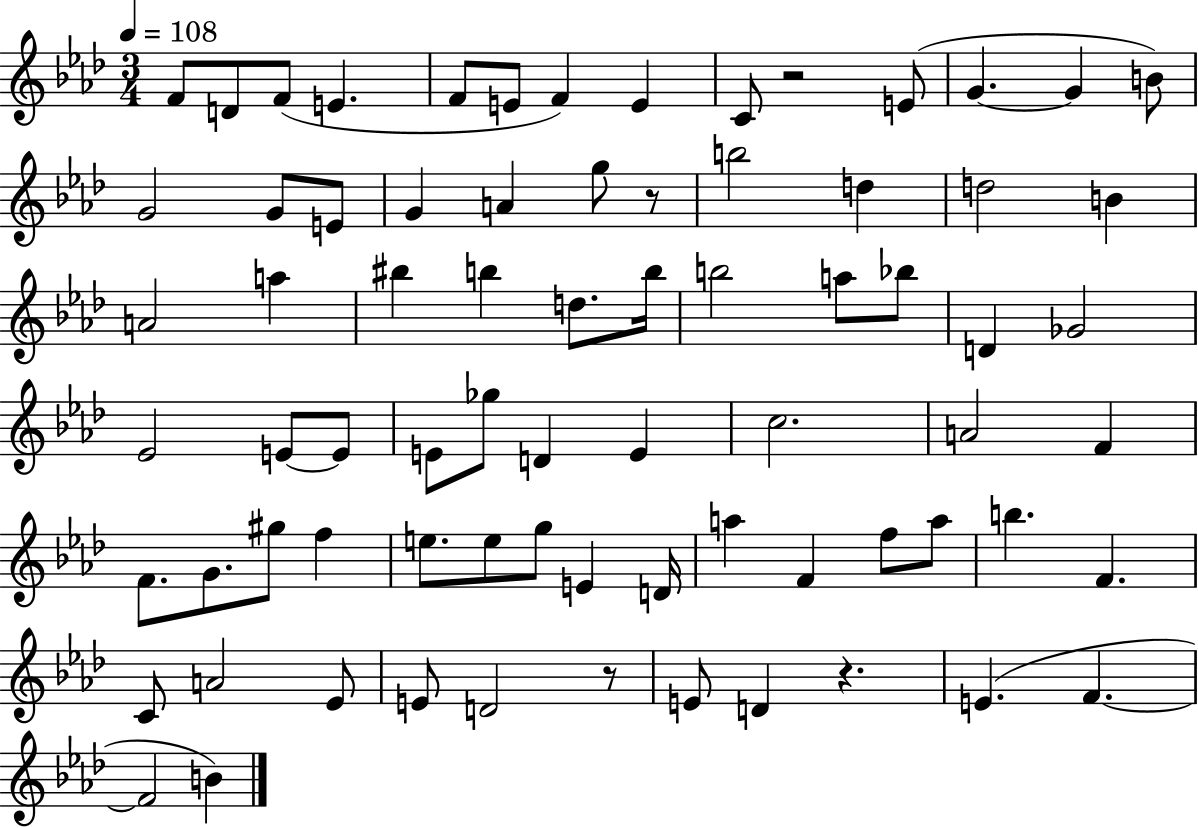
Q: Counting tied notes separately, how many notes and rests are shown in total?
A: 74